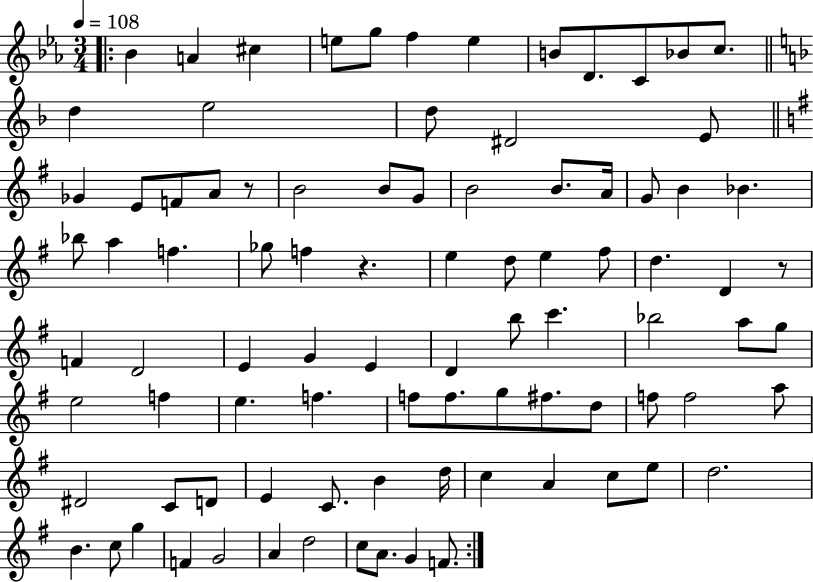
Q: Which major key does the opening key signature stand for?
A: Eb major